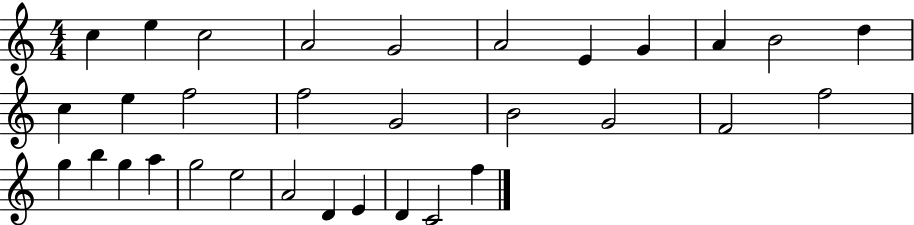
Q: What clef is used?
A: treble